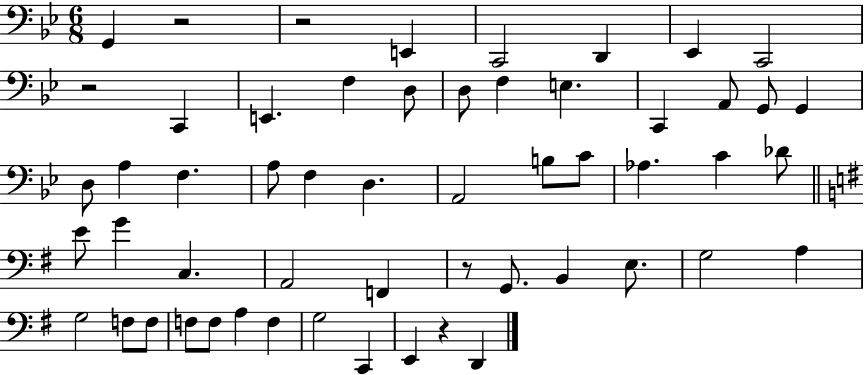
{
  \clef bass
  \numericTimeSignature
  \time 6/8
  \key bes \major
  g,4 r2 | r2 e,4 | c,2 d,4 | ees,4 c,2 | \break r2 c,4 | e,4. f4 d8 | d8 f4 e4. | c,4 a,8 g,8 g,4 | \break d8 a4 f4. | a8 f4 d4. | a,2 b8 c'8 | aes4. c'4 des'8 | \break \bar "||" \break \key e \minor e'8 g'4 c4. | a,2 f,4 | r8 g,8. b,4 e8. | g2 a4 | \break g2 f8 f8 | f8 f8 a4 f4 | g2 c,4 | e,4 r4 d,4 | \break \bar "|."
}